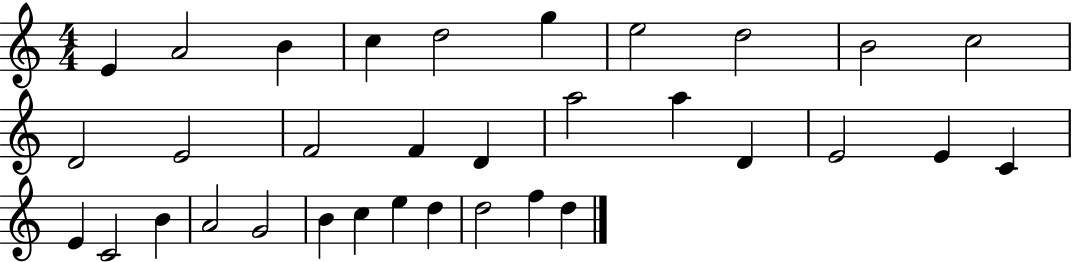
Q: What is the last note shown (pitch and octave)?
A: D5